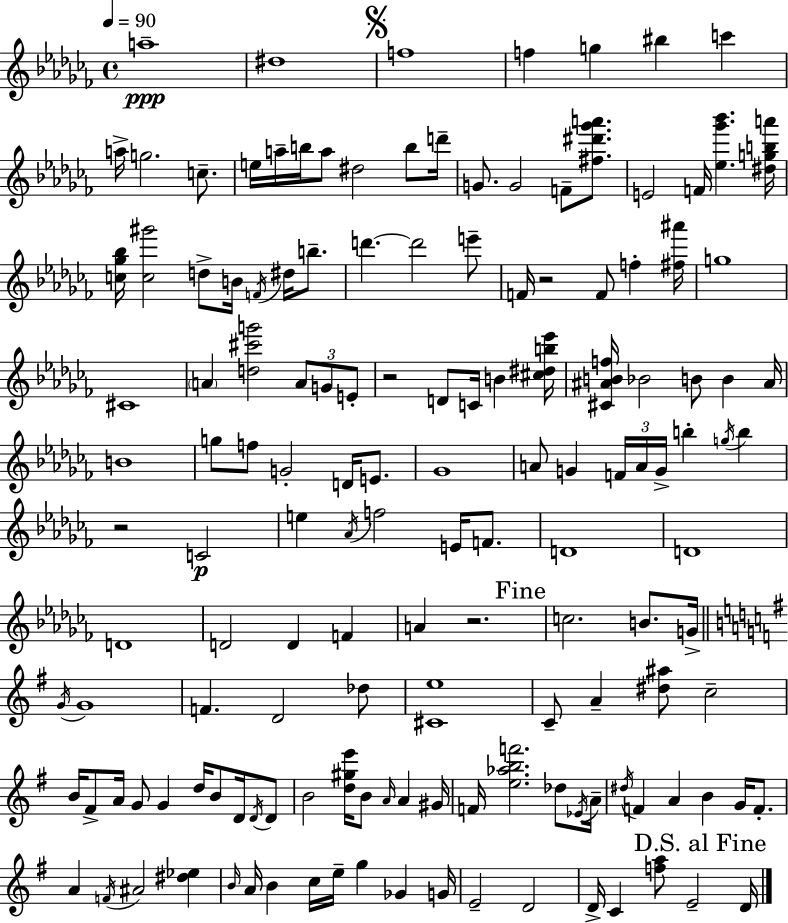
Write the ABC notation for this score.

X:1
T:
M:C
L:1/8
Q:1/4=90
K:Abm
!ppp!!tenuto!=a8 | ^d8 !segno!| =f8 | =f2 =g2 ^b2 =c'2 |
!accent!=a/2 =g6 !tenuto!=c3/2 | =e/2 !tenuto!=a/2 =b/2 =a ^d4 =b !tenuto!=d'/2 | =G3/2 =G4 !tenuto!=F [^f^d'_g'=a']3/2 | =E4 =F/2 [_eg'b']3 [^d=g=b=a']/2 |
[=cgb]/2 [=c^g']4 !accent!=d =B/2 {/=F/2} ^d/2 !tenuto!=b3/2 | =d'3- =d'4 !tenuto!=e' | =F/2 z4 =F .=f2 [^f^a']/2 | =g8 |
^C8 | =A2 [=d^c'=g']4 (3=A =G .=E | z4 =D =C/2 =B2 [^c^d=be']/2 | [^C^A=B=f]/2 _B4 =B =B2 ^A/2 |
=B8 | =g =f .=G4 =D/2 =E3/2 | G8 | =A =G2 (3=F/2 =A/2 !accent!=G/2 .=b2 {/=g/2} =b2 |
z4 !p!=C4 | =e2 {/A/2} =f4 =E/2 =F3/2 | =D8 | =D8 |
=D8 | =D4 =D2 =F2 | =A2 z6 "^Fine"| =c6 =B3/2 !accent!=G/2 ||
K:G
{/G/2} G8 | =F3 D4 _d | [^Ce]8 | !tenuto!C !tenuto!A2 [^d^a] !tenuto!c4 |
B/2 !accent!F A/2 G G2 d/2 B D/2 {/D/2} D | B4 [d^ge']/2 B {A/2} A2 ^G/2 | =F/2 [e_ab=f']6 _d {/_E/2} !tenuto!=A/2 | {/^d/2} =F2 A2 B2 G/2 .=F3/2 |
A2 {/=F/2} ^A4 [^d_e]2 | {B/2} A/2 B2 c/2 !tenuto!e/2 g2 _G2 =G/2 | !tenuto!E4 D4 | !accent!D/2 C2 [=fa] !tenuto!E4 D/2 "^D.S. al Fine"|]